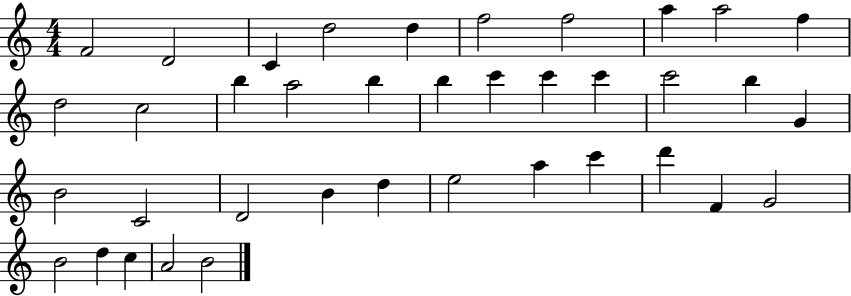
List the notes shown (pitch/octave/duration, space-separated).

F4/h D4/h C4/q D5/h D5/q F5/h F5/h A5/q A5/h F5/q D5/h C5/h B5/q A5/h B5/q B5/q C6/q C6/q C6/q C6/h B5/q G4/q B4/h C4/h D4/h B4/q D5/q E5/h A5/q C6/q D6/q F4/q G4/h B4/h D5/q C5/q A4/h B4/h